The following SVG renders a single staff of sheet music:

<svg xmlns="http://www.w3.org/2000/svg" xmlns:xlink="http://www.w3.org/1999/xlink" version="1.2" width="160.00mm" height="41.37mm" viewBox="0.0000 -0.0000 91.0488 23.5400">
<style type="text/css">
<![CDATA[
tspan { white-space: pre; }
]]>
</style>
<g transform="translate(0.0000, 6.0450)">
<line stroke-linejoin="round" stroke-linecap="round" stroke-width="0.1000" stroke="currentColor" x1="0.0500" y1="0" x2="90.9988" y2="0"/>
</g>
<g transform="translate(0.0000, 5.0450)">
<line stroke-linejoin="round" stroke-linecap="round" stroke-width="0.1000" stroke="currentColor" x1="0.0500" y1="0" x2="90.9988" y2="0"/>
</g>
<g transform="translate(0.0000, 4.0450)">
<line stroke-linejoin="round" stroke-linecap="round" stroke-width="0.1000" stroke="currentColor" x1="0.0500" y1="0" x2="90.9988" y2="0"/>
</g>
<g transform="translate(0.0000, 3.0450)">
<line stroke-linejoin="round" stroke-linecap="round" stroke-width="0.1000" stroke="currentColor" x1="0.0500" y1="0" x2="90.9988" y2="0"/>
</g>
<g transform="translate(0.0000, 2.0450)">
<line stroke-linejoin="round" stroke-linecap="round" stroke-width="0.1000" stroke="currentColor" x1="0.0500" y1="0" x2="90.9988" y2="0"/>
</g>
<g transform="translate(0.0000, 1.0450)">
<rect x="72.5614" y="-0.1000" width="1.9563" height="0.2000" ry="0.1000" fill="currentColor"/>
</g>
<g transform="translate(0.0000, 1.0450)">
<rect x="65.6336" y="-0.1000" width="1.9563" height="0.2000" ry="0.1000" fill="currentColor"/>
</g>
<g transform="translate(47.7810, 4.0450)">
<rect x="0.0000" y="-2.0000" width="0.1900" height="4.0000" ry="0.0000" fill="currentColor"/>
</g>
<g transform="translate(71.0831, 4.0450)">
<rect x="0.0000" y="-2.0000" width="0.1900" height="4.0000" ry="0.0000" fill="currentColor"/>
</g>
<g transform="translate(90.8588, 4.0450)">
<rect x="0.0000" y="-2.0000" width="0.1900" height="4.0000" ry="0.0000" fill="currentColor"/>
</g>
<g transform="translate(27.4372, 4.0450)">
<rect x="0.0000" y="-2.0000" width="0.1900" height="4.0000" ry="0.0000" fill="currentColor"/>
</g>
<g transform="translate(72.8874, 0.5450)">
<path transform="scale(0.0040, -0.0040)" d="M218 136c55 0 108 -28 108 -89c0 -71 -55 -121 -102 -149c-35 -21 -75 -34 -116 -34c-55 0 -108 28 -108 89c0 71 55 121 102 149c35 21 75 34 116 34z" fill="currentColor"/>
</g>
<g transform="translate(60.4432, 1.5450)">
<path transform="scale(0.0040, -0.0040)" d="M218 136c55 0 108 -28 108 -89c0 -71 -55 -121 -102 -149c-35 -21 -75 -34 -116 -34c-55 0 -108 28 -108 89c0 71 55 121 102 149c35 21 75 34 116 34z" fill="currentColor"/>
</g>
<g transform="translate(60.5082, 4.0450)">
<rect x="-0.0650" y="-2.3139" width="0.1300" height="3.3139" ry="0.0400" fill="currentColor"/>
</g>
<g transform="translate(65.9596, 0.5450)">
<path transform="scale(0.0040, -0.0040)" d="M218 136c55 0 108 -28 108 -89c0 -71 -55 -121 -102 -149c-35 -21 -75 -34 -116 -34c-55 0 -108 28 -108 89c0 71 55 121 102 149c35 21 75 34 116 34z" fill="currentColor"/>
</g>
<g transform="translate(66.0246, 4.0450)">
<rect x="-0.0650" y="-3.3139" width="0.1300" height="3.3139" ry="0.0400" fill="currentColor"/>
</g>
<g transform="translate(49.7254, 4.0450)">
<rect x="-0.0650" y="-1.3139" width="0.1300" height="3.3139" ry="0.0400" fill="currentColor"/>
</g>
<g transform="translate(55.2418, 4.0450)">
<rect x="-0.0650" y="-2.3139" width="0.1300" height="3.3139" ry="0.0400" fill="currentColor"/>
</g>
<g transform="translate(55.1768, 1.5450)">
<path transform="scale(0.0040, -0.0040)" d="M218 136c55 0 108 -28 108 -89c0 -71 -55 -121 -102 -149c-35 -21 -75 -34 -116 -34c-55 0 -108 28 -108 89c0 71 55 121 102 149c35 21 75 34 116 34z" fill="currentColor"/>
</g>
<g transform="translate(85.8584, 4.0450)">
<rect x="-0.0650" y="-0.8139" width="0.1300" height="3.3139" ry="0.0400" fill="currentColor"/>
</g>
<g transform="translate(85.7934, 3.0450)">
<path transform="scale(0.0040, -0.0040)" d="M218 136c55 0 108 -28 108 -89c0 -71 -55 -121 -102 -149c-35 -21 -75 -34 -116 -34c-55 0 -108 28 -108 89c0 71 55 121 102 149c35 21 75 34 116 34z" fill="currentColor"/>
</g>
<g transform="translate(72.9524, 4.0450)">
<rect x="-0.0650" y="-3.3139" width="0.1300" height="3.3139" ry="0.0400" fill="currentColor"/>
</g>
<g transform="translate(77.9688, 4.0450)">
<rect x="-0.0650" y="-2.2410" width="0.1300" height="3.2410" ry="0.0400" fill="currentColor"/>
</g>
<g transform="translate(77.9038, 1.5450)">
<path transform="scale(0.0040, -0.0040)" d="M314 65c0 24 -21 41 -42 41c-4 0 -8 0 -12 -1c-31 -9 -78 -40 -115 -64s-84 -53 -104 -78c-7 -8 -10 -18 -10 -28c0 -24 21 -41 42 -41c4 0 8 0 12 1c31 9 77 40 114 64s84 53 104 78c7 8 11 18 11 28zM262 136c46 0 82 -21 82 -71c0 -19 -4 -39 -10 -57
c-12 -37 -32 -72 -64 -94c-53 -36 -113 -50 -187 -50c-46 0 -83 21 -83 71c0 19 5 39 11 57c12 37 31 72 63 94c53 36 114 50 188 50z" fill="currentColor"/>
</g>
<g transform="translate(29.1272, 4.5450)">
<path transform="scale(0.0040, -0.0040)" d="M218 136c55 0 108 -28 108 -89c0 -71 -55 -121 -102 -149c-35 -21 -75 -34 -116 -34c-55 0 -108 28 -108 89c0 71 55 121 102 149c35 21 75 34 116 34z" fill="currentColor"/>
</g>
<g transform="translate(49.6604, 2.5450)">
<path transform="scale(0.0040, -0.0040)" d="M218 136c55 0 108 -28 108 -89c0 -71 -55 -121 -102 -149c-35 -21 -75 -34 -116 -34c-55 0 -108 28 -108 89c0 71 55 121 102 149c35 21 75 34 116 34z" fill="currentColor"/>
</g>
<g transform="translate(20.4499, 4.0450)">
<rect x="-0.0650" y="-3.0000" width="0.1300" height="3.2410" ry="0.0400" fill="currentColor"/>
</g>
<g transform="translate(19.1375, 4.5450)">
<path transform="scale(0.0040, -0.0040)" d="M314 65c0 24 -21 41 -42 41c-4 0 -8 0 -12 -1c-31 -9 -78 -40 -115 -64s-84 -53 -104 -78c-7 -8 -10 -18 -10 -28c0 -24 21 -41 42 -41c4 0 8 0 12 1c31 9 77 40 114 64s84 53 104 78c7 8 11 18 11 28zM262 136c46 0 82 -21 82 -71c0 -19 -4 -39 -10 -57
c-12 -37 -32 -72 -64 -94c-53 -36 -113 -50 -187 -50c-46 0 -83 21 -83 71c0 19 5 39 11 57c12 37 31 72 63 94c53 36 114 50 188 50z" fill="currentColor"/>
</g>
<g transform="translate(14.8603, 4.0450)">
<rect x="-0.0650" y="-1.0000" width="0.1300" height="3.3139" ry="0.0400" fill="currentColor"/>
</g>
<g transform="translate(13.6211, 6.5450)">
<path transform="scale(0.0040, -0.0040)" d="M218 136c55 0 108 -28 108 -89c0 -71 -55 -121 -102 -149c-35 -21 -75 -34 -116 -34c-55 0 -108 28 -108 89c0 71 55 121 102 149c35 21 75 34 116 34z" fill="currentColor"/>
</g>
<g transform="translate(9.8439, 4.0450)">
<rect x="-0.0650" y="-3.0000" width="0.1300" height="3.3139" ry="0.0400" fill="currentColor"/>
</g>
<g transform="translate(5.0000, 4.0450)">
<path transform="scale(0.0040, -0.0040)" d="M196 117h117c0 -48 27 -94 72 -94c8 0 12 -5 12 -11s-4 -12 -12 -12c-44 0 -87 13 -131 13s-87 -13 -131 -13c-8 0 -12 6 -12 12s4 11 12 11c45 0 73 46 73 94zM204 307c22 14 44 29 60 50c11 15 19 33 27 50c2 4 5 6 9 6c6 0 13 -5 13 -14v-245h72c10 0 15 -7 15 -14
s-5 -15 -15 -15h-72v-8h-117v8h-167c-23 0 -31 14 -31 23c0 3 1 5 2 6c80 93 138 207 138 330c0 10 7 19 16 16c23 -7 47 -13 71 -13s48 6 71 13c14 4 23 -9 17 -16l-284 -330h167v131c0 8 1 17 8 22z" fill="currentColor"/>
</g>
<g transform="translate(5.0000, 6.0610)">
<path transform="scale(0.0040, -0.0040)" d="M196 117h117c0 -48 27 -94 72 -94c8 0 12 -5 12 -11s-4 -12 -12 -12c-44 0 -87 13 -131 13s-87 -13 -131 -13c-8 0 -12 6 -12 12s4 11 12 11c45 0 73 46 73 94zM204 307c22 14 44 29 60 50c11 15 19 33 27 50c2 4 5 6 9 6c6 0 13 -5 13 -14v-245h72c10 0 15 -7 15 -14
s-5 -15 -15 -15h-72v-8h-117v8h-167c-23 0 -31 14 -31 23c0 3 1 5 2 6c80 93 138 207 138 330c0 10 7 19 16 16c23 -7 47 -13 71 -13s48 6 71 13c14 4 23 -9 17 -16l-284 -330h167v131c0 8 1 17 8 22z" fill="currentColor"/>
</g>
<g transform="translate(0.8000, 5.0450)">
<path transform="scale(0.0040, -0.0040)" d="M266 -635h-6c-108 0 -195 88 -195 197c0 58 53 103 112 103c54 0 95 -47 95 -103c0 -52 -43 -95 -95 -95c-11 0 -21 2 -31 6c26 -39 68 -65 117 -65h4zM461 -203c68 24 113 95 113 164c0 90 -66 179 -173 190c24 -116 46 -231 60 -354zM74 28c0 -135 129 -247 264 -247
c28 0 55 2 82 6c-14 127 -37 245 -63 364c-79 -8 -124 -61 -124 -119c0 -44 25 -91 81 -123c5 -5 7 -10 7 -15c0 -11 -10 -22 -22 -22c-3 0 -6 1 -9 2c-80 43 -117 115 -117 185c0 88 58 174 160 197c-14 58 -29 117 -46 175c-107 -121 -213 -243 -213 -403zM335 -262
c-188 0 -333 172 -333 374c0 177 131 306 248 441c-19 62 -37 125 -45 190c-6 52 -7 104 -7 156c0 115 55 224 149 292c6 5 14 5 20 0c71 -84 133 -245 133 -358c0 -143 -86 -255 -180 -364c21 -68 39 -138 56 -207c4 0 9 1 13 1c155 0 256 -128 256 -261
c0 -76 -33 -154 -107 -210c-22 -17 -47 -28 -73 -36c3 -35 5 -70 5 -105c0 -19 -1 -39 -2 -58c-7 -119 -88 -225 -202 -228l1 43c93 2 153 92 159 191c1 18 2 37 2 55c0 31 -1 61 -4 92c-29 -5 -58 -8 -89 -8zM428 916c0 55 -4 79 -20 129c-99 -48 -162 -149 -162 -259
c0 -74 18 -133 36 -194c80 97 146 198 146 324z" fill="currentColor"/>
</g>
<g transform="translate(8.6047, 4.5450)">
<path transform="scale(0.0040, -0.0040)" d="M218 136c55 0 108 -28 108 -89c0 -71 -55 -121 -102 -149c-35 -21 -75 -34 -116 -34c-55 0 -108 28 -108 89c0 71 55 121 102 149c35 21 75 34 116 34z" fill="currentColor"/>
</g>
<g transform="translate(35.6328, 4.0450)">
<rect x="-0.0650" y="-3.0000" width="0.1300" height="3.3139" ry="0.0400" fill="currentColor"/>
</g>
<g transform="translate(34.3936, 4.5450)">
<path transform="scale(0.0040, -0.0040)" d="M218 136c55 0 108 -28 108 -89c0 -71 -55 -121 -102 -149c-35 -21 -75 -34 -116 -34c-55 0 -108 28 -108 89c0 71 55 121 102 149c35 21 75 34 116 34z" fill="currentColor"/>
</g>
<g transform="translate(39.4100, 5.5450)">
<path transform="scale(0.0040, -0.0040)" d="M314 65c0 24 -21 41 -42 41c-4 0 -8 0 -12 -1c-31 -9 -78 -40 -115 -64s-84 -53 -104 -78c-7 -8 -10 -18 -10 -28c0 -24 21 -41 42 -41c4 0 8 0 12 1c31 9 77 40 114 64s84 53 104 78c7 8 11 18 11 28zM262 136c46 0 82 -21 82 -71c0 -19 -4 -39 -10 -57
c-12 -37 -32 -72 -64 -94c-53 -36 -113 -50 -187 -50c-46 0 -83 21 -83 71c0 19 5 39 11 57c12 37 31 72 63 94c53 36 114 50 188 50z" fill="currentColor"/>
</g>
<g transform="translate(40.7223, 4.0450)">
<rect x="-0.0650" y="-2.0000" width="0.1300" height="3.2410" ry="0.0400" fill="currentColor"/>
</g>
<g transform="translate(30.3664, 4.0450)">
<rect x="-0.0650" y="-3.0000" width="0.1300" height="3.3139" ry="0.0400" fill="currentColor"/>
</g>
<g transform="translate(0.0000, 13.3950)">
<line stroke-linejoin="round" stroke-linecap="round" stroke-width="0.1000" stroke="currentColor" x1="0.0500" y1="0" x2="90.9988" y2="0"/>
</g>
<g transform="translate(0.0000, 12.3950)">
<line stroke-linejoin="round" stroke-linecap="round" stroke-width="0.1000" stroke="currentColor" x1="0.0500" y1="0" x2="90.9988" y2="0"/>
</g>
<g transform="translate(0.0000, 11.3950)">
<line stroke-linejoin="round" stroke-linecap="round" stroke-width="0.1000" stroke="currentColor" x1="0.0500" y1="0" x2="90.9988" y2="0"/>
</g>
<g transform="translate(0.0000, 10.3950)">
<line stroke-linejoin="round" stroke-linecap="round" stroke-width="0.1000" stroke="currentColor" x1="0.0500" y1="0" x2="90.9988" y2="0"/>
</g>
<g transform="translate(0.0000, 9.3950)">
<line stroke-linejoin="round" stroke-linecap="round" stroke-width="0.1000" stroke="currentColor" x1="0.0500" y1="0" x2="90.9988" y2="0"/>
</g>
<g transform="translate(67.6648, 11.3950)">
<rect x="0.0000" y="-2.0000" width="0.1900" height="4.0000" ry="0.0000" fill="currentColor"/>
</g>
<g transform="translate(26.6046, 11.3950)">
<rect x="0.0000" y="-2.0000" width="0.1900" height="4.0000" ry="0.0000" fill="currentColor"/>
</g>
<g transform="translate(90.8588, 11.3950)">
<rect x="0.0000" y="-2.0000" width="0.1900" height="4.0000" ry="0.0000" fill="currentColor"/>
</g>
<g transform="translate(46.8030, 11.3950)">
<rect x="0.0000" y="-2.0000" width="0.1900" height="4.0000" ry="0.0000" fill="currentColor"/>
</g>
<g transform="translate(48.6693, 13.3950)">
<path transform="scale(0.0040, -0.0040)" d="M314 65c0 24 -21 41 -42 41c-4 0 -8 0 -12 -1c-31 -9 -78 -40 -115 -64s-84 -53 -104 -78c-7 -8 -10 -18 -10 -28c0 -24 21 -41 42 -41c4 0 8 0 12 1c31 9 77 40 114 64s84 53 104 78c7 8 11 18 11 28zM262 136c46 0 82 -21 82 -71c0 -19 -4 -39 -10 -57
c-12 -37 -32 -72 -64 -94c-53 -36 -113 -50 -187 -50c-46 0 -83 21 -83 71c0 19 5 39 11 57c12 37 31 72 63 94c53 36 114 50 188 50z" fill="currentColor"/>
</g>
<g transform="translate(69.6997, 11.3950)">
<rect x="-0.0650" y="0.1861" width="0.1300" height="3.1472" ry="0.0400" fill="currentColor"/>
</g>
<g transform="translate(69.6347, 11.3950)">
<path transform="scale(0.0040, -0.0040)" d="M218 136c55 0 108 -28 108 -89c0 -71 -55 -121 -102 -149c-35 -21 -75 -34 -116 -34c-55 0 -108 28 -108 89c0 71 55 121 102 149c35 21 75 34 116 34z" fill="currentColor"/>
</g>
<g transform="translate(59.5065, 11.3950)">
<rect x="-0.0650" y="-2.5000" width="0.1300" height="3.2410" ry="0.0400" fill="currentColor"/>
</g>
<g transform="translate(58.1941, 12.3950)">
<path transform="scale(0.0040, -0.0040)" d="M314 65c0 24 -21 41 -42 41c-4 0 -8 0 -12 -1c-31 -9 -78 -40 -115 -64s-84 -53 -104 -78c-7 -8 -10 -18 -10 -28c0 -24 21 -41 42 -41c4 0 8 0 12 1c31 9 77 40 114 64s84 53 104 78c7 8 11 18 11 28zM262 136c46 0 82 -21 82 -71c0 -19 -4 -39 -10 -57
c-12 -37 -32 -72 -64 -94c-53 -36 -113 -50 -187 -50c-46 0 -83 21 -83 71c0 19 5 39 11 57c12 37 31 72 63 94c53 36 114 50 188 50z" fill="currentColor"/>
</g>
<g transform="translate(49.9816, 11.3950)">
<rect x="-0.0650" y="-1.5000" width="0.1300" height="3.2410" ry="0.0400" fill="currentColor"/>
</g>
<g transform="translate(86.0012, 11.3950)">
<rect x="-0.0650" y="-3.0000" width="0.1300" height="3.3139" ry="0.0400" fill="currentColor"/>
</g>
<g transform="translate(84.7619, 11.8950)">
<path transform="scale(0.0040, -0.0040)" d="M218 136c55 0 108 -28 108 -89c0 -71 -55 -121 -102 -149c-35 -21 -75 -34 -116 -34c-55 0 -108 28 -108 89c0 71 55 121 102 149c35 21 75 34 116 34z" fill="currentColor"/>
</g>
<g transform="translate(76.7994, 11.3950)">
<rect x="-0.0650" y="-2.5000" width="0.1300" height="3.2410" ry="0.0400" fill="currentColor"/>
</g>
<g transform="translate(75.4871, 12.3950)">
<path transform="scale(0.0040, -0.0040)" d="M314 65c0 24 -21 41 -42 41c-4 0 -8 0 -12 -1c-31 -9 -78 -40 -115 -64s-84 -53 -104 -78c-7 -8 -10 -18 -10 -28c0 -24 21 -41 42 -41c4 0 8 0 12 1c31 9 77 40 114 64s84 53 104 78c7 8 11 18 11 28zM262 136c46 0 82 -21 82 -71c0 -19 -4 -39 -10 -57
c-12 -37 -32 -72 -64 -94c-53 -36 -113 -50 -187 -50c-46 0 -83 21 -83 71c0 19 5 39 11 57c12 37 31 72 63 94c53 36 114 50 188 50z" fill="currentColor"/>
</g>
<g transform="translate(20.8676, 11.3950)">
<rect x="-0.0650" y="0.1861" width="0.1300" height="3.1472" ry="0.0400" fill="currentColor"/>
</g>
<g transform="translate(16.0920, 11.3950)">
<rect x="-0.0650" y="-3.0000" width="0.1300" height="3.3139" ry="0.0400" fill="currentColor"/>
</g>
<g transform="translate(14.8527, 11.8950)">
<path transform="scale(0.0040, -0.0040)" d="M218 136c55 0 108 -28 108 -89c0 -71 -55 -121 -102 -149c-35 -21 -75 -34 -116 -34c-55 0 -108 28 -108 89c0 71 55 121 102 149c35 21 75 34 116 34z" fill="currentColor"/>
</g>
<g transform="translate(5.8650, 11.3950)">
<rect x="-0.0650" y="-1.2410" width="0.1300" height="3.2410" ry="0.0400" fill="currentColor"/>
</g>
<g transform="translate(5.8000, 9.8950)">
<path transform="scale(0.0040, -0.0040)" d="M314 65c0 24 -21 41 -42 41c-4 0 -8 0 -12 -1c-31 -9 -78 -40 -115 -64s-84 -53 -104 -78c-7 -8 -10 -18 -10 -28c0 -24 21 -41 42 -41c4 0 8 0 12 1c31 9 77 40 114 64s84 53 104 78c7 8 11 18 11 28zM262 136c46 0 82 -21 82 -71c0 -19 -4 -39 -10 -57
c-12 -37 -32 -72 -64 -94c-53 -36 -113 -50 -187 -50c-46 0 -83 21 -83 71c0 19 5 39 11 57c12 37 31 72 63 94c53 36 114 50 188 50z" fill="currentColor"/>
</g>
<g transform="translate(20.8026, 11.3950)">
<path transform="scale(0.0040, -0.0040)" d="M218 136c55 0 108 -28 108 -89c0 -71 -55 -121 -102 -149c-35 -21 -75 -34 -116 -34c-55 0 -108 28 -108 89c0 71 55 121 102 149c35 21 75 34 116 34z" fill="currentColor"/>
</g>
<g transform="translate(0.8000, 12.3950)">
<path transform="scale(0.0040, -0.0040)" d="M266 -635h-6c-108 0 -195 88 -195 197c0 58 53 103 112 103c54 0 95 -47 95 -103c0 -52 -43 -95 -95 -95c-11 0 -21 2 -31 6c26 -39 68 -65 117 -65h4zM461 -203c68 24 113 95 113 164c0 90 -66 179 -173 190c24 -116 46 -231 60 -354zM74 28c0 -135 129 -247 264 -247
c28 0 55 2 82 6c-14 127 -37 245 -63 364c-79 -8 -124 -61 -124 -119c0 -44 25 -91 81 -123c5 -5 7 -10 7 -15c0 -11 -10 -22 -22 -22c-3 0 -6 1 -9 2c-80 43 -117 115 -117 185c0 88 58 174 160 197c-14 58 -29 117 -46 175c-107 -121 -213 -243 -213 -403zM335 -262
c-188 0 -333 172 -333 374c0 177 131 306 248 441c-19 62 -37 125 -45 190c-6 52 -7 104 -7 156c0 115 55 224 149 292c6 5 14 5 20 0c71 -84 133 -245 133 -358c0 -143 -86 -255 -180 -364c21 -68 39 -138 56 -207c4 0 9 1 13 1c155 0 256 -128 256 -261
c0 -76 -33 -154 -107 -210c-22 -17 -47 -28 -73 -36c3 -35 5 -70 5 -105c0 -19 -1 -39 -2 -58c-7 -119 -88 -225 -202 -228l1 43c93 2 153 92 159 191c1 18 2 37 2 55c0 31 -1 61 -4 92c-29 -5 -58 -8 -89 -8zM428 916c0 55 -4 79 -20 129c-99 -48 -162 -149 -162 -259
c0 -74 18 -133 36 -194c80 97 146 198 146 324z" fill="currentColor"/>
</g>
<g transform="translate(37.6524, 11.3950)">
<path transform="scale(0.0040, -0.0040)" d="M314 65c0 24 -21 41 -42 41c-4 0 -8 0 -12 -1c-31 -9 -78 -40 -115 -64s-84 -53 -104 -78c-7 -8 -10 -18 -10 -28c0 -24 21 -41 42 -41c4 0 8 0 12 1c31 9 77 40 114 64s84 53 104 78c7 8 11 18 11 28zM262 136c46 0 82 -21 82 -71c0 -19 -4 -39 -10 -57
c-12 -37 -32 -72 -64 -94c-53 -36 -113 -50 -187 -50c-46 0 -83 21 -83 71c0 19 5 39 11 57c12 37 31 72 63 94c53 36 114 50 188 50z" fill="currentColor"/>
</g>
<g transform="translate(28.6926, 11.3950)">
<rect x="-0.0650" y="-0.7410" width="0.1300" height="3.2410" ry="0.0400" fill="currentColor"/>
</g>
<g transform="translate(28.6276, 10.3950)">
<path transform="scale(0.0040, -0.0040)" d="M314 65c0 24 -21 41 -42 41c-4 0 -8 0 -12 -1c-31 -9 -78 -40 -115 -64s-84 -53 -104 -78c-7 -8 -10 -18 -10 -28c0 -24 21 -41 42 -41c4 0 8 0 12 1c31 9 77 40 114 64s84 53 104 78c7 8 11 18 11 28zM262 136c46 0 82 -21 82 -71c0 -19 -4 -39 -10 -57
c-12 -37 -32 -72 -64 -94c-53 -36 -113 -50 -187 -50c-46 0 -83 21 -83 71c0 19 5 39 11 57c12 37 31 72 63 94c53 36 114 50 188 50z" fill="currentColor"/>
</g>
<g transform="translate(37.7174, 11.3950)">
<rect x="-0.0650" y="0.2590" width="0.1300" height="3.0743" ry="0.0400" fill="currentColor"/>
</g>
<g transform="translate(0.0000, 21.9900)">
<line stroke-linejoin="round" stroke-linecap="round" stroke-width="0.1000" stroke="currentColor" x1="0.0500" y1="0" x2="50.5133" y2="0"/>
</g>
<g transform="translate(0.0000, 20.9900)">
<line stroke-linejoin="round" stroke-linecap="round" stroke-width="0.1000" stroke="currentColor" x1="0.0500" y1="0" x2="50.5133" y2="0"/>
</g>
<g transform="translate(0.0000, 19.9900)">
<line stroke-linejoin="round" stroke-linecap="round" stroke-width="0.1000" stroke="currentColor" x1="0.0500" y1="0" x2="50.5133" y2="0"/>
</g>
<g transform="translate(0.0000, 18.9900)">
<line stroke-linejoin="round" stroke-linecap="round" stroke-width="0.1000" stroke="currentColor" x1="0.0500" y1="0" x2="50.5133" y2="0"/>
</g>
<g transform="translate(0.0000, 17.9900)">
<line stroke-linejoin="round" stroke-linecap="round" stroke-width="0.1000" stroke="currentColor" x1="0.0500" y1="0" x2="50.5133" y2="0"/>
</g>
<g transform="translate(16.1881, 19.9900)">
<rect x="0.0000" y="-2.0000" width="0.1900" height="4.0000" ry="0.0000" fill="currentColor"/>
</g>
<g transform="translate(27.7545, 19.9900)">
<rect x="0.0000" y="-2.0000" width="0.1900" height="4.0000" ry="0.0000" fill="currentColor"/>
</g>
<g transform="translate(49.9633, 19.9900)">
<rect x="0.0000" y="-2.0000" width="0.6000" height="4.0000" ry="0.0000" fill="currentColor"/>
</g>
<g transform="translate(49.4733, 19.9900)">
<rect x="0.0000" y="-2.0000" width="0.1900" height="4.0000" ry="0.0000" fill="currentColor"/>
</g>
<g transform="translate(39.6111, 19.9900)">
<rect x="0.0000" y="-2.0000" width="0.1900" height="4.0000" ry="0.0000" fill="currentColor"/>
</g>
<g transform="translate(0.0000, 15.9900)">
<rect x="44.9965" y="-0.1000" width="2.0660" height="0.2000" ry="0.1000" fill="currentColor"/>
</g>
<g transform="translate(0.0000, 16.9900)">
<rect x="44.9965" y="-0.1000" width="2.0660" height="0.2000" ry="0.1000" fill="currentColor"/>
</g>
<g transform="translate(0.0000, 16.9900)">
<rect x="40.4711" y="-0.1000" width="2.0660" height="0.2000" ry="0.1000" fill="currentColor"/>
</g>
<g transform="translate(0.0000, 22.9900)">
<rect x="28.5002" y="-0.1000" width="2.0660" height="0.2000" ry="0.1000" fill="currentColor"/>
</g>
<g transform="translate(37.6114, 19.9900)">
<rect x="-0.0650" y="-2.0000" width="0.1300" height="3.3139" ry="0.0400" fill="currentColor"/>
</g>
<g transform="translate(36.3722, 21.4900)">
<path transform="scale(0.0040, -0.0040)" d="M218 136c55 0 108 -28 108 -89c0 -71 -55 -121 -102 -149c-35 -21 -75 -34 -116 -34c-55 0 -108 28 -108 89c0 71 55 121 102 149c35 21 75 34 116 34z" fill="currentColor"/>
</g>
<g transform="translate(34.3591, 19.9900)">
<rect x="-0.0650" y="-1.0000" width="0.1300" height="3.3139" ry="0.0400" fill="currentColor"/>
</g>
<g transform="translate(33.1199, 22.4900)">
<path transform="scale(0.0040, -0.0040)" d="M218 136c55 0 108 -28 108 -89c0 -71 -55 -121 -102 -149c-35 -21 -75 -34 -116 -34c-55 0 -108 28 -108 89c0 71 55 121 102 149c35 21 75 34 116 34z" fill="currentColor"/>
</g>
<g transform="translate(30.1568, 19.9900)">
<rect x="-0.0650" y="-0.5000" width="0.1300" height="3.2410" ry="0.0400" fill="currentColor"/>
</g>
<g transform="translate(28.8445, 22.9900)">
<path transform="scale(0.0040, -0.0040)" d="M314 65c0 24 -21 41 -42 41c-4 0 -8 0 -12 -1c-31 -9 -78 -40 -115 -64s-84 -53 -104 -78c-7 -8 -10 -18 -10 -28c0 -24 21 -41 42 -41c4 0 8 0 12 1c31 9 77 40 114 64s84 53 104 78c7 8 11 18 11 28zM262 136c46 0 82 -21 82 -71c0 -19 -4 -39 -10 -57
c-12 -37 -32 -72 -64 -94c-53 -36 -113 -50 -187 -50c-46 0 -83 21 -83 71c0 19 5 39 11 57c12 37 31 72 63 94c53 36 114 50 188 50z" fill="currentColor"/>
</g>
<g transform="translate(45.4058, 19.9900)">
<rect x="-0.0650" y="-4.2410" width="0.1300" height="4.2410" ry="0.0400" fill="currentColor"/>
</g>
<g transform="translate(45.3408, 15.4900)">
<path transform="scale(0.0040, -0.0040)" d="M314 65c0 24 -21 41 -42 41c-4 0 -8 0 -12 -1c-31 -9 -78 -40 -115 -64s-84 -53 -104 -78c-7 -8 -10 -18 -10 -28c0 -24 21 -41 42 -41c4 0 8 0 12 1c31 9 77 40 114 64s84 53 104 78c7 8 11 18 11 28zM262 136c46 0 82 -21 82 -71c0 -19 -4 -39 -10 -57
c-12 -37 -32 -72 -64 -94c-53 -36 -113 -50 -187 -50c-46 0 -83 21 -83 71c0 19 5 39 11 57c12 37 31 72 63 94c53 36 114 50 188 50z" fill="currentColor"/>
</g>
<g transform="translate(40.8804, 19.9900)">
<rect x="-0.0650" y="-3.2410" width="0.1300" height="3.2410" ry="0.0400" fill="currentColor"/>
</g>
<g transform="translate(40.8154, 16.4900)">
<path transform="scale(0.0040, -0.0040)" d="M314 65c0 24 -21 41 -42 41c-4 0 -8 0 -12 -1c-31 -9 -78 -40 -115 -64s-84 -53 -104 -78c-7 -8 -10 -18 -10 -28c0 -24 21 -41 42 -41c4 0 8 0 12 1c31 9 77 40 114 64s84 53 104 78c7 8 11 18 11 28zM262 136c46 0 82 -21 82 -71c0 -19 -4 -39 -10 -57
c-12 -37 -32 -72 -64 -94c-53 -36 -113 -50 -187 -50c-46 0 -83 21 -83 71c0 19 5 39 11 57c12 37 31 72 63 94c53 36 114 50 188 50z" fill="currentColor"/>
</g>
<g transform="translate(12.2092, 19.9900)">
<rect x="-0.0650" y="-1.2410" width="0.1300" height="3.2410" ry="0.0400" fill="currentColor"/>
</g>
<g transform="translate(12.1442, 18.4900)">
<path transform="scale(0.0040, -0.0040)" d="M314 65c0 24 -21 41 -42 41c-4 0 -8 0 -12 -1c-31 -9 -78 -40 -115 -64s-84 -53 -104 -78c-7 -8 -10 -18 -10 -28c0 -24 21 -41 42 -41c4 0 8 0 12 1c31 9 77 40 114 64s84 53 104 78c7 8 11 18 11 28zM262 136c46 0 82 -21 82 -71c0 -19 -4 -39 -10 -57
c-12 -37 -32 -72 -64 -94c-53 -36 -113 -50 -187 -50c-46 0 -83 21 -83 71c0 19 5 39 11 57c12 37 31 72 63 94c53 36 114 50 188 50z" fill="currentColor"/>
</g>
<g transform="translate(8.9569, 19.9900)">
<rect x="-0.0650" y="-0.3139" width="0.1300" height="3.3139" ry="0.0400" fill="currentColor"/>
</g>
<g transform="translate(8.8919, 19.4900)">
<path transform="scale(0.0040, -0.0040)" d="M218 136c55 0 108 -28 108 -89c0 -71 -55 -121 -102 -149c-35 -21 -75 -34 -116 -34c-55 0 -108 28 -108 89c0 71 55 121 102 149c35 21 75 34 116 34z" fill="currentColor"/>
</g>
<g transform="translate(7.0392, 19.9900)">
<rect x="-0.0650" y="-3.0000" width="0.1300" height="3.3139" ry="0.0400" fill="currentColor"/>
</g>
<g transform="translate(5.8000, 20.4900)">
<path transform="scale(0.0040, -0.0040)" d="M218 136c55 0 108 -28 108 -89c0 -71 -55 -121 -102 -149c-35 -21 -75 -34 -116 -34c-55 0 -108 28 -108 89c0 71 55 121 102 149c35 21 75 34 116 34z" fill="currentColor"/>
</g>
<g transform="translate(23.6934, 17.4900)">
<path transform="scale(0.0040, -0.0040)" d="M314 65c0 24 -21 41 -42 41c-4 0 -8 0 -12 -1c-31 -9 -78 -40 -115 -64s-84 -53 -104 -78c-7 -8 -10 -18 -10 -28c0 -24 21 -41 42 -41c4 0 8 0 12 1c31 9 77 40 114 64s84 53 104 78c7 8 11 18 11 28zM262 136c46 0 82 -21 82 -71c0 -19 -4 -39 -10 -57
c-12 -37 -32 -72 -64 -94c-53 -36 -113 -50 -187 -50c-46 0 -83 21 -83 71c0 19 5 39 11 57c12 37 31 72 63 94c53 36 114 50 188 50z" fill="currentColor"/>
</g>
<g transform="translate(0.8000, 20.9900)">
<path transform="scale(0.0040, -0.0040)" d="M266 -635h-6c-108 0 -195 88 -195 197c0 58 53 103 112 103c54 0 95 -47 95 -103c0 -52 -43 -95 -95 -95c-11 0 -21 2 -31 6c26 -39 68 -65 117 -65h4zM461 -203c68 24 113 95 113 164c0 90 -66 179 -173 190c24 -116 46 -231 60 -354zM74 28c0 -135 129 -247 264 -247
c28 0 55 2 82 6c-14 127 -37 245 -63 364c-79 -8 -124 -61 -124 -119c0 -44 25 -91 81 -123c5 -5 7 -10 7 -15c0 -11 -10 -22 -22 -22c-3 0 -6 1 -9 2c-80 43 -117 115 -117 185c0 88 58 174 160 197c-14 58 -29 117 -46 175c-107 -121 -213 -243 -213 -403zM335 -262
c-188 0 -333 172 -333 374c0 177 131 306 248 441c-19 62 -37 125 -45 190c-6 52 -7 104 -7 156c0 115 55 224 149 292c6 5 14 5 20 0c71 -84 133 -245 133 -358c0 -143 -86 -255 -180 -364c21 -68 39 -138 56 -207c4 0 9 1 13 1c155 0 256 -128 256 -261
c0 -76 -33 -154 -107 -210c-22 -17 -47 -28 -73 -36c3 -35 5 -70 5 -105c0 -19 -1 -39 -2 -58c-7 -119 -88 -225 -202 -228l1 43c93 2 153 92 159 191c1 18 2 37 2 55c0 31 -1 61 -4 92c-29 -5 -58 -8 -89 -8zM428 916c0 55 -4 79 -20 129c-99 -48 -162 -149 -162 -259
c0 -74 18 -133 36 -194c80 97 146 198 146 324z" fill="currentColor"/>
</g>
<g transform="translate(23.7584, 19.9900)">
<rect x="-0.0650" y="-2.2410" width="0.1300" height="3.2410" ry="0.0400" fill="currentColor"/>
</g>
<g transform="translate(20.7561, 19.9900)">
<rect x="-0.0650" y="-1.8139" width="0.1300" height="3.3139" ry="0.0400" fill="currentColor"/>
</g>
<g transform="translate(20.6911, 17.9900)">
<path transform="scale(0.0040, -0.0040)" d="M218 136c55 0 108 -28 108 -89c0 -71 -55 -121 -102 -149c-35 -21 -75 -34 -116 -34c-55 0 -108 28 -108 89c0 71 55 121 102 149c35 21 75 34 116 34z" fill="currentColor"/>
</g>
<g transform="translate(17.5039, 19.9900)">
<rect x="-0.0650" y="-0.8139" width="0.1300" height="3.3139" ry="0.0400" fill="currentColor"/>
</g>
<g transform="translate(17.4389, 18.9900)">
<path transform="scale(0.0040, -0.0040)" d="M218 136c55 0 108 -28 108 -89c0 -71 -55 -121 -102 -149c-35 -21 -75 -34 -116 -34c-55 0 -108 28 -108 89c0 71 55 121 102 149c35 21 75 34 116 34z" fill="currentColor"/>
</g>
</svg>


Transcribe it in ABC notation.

X:1
T:
M:4/4
L:1/8
K:C
A2 D2 A4 | A2 A2 F4 | e2 g2 g2 b2 | b2 g4 d2 |
e4 A2 B2 | d4 B4 | E4 G4 | B2 G4 A2 |
A2 c2 e4 | d2 f2 g4 | C4 D2 F2 | b4 d'4 |]